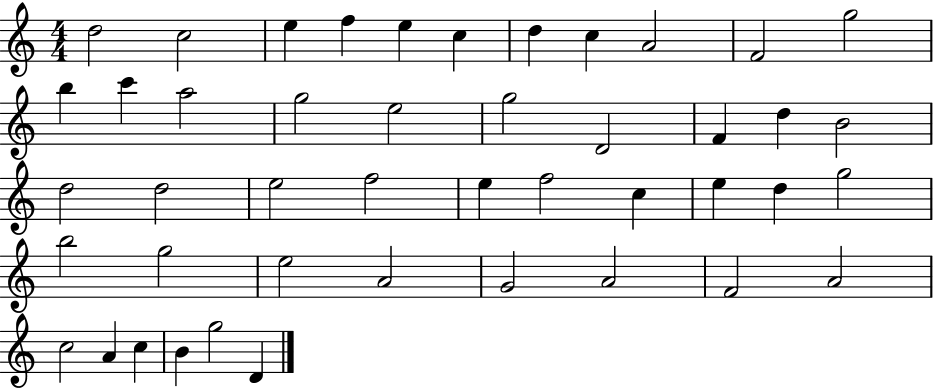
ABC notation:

X:1
T:
M:4/4
L:1/8
K:C
d4 c4 | e2 f2 e2 c2 | d2 c2 A4 | F4 g4 |
b2 c'2 a4 | g4 e4 | g4 D4 | F2 d2 B4 |
d4 d4 | e4 f4 | e2 f4 c2 | e2 d2 g4 |
b4 g4 | e4 A4 | G4 A4 | F4 A4 |
c4 A2 c2 | B2 g4 D2 |]